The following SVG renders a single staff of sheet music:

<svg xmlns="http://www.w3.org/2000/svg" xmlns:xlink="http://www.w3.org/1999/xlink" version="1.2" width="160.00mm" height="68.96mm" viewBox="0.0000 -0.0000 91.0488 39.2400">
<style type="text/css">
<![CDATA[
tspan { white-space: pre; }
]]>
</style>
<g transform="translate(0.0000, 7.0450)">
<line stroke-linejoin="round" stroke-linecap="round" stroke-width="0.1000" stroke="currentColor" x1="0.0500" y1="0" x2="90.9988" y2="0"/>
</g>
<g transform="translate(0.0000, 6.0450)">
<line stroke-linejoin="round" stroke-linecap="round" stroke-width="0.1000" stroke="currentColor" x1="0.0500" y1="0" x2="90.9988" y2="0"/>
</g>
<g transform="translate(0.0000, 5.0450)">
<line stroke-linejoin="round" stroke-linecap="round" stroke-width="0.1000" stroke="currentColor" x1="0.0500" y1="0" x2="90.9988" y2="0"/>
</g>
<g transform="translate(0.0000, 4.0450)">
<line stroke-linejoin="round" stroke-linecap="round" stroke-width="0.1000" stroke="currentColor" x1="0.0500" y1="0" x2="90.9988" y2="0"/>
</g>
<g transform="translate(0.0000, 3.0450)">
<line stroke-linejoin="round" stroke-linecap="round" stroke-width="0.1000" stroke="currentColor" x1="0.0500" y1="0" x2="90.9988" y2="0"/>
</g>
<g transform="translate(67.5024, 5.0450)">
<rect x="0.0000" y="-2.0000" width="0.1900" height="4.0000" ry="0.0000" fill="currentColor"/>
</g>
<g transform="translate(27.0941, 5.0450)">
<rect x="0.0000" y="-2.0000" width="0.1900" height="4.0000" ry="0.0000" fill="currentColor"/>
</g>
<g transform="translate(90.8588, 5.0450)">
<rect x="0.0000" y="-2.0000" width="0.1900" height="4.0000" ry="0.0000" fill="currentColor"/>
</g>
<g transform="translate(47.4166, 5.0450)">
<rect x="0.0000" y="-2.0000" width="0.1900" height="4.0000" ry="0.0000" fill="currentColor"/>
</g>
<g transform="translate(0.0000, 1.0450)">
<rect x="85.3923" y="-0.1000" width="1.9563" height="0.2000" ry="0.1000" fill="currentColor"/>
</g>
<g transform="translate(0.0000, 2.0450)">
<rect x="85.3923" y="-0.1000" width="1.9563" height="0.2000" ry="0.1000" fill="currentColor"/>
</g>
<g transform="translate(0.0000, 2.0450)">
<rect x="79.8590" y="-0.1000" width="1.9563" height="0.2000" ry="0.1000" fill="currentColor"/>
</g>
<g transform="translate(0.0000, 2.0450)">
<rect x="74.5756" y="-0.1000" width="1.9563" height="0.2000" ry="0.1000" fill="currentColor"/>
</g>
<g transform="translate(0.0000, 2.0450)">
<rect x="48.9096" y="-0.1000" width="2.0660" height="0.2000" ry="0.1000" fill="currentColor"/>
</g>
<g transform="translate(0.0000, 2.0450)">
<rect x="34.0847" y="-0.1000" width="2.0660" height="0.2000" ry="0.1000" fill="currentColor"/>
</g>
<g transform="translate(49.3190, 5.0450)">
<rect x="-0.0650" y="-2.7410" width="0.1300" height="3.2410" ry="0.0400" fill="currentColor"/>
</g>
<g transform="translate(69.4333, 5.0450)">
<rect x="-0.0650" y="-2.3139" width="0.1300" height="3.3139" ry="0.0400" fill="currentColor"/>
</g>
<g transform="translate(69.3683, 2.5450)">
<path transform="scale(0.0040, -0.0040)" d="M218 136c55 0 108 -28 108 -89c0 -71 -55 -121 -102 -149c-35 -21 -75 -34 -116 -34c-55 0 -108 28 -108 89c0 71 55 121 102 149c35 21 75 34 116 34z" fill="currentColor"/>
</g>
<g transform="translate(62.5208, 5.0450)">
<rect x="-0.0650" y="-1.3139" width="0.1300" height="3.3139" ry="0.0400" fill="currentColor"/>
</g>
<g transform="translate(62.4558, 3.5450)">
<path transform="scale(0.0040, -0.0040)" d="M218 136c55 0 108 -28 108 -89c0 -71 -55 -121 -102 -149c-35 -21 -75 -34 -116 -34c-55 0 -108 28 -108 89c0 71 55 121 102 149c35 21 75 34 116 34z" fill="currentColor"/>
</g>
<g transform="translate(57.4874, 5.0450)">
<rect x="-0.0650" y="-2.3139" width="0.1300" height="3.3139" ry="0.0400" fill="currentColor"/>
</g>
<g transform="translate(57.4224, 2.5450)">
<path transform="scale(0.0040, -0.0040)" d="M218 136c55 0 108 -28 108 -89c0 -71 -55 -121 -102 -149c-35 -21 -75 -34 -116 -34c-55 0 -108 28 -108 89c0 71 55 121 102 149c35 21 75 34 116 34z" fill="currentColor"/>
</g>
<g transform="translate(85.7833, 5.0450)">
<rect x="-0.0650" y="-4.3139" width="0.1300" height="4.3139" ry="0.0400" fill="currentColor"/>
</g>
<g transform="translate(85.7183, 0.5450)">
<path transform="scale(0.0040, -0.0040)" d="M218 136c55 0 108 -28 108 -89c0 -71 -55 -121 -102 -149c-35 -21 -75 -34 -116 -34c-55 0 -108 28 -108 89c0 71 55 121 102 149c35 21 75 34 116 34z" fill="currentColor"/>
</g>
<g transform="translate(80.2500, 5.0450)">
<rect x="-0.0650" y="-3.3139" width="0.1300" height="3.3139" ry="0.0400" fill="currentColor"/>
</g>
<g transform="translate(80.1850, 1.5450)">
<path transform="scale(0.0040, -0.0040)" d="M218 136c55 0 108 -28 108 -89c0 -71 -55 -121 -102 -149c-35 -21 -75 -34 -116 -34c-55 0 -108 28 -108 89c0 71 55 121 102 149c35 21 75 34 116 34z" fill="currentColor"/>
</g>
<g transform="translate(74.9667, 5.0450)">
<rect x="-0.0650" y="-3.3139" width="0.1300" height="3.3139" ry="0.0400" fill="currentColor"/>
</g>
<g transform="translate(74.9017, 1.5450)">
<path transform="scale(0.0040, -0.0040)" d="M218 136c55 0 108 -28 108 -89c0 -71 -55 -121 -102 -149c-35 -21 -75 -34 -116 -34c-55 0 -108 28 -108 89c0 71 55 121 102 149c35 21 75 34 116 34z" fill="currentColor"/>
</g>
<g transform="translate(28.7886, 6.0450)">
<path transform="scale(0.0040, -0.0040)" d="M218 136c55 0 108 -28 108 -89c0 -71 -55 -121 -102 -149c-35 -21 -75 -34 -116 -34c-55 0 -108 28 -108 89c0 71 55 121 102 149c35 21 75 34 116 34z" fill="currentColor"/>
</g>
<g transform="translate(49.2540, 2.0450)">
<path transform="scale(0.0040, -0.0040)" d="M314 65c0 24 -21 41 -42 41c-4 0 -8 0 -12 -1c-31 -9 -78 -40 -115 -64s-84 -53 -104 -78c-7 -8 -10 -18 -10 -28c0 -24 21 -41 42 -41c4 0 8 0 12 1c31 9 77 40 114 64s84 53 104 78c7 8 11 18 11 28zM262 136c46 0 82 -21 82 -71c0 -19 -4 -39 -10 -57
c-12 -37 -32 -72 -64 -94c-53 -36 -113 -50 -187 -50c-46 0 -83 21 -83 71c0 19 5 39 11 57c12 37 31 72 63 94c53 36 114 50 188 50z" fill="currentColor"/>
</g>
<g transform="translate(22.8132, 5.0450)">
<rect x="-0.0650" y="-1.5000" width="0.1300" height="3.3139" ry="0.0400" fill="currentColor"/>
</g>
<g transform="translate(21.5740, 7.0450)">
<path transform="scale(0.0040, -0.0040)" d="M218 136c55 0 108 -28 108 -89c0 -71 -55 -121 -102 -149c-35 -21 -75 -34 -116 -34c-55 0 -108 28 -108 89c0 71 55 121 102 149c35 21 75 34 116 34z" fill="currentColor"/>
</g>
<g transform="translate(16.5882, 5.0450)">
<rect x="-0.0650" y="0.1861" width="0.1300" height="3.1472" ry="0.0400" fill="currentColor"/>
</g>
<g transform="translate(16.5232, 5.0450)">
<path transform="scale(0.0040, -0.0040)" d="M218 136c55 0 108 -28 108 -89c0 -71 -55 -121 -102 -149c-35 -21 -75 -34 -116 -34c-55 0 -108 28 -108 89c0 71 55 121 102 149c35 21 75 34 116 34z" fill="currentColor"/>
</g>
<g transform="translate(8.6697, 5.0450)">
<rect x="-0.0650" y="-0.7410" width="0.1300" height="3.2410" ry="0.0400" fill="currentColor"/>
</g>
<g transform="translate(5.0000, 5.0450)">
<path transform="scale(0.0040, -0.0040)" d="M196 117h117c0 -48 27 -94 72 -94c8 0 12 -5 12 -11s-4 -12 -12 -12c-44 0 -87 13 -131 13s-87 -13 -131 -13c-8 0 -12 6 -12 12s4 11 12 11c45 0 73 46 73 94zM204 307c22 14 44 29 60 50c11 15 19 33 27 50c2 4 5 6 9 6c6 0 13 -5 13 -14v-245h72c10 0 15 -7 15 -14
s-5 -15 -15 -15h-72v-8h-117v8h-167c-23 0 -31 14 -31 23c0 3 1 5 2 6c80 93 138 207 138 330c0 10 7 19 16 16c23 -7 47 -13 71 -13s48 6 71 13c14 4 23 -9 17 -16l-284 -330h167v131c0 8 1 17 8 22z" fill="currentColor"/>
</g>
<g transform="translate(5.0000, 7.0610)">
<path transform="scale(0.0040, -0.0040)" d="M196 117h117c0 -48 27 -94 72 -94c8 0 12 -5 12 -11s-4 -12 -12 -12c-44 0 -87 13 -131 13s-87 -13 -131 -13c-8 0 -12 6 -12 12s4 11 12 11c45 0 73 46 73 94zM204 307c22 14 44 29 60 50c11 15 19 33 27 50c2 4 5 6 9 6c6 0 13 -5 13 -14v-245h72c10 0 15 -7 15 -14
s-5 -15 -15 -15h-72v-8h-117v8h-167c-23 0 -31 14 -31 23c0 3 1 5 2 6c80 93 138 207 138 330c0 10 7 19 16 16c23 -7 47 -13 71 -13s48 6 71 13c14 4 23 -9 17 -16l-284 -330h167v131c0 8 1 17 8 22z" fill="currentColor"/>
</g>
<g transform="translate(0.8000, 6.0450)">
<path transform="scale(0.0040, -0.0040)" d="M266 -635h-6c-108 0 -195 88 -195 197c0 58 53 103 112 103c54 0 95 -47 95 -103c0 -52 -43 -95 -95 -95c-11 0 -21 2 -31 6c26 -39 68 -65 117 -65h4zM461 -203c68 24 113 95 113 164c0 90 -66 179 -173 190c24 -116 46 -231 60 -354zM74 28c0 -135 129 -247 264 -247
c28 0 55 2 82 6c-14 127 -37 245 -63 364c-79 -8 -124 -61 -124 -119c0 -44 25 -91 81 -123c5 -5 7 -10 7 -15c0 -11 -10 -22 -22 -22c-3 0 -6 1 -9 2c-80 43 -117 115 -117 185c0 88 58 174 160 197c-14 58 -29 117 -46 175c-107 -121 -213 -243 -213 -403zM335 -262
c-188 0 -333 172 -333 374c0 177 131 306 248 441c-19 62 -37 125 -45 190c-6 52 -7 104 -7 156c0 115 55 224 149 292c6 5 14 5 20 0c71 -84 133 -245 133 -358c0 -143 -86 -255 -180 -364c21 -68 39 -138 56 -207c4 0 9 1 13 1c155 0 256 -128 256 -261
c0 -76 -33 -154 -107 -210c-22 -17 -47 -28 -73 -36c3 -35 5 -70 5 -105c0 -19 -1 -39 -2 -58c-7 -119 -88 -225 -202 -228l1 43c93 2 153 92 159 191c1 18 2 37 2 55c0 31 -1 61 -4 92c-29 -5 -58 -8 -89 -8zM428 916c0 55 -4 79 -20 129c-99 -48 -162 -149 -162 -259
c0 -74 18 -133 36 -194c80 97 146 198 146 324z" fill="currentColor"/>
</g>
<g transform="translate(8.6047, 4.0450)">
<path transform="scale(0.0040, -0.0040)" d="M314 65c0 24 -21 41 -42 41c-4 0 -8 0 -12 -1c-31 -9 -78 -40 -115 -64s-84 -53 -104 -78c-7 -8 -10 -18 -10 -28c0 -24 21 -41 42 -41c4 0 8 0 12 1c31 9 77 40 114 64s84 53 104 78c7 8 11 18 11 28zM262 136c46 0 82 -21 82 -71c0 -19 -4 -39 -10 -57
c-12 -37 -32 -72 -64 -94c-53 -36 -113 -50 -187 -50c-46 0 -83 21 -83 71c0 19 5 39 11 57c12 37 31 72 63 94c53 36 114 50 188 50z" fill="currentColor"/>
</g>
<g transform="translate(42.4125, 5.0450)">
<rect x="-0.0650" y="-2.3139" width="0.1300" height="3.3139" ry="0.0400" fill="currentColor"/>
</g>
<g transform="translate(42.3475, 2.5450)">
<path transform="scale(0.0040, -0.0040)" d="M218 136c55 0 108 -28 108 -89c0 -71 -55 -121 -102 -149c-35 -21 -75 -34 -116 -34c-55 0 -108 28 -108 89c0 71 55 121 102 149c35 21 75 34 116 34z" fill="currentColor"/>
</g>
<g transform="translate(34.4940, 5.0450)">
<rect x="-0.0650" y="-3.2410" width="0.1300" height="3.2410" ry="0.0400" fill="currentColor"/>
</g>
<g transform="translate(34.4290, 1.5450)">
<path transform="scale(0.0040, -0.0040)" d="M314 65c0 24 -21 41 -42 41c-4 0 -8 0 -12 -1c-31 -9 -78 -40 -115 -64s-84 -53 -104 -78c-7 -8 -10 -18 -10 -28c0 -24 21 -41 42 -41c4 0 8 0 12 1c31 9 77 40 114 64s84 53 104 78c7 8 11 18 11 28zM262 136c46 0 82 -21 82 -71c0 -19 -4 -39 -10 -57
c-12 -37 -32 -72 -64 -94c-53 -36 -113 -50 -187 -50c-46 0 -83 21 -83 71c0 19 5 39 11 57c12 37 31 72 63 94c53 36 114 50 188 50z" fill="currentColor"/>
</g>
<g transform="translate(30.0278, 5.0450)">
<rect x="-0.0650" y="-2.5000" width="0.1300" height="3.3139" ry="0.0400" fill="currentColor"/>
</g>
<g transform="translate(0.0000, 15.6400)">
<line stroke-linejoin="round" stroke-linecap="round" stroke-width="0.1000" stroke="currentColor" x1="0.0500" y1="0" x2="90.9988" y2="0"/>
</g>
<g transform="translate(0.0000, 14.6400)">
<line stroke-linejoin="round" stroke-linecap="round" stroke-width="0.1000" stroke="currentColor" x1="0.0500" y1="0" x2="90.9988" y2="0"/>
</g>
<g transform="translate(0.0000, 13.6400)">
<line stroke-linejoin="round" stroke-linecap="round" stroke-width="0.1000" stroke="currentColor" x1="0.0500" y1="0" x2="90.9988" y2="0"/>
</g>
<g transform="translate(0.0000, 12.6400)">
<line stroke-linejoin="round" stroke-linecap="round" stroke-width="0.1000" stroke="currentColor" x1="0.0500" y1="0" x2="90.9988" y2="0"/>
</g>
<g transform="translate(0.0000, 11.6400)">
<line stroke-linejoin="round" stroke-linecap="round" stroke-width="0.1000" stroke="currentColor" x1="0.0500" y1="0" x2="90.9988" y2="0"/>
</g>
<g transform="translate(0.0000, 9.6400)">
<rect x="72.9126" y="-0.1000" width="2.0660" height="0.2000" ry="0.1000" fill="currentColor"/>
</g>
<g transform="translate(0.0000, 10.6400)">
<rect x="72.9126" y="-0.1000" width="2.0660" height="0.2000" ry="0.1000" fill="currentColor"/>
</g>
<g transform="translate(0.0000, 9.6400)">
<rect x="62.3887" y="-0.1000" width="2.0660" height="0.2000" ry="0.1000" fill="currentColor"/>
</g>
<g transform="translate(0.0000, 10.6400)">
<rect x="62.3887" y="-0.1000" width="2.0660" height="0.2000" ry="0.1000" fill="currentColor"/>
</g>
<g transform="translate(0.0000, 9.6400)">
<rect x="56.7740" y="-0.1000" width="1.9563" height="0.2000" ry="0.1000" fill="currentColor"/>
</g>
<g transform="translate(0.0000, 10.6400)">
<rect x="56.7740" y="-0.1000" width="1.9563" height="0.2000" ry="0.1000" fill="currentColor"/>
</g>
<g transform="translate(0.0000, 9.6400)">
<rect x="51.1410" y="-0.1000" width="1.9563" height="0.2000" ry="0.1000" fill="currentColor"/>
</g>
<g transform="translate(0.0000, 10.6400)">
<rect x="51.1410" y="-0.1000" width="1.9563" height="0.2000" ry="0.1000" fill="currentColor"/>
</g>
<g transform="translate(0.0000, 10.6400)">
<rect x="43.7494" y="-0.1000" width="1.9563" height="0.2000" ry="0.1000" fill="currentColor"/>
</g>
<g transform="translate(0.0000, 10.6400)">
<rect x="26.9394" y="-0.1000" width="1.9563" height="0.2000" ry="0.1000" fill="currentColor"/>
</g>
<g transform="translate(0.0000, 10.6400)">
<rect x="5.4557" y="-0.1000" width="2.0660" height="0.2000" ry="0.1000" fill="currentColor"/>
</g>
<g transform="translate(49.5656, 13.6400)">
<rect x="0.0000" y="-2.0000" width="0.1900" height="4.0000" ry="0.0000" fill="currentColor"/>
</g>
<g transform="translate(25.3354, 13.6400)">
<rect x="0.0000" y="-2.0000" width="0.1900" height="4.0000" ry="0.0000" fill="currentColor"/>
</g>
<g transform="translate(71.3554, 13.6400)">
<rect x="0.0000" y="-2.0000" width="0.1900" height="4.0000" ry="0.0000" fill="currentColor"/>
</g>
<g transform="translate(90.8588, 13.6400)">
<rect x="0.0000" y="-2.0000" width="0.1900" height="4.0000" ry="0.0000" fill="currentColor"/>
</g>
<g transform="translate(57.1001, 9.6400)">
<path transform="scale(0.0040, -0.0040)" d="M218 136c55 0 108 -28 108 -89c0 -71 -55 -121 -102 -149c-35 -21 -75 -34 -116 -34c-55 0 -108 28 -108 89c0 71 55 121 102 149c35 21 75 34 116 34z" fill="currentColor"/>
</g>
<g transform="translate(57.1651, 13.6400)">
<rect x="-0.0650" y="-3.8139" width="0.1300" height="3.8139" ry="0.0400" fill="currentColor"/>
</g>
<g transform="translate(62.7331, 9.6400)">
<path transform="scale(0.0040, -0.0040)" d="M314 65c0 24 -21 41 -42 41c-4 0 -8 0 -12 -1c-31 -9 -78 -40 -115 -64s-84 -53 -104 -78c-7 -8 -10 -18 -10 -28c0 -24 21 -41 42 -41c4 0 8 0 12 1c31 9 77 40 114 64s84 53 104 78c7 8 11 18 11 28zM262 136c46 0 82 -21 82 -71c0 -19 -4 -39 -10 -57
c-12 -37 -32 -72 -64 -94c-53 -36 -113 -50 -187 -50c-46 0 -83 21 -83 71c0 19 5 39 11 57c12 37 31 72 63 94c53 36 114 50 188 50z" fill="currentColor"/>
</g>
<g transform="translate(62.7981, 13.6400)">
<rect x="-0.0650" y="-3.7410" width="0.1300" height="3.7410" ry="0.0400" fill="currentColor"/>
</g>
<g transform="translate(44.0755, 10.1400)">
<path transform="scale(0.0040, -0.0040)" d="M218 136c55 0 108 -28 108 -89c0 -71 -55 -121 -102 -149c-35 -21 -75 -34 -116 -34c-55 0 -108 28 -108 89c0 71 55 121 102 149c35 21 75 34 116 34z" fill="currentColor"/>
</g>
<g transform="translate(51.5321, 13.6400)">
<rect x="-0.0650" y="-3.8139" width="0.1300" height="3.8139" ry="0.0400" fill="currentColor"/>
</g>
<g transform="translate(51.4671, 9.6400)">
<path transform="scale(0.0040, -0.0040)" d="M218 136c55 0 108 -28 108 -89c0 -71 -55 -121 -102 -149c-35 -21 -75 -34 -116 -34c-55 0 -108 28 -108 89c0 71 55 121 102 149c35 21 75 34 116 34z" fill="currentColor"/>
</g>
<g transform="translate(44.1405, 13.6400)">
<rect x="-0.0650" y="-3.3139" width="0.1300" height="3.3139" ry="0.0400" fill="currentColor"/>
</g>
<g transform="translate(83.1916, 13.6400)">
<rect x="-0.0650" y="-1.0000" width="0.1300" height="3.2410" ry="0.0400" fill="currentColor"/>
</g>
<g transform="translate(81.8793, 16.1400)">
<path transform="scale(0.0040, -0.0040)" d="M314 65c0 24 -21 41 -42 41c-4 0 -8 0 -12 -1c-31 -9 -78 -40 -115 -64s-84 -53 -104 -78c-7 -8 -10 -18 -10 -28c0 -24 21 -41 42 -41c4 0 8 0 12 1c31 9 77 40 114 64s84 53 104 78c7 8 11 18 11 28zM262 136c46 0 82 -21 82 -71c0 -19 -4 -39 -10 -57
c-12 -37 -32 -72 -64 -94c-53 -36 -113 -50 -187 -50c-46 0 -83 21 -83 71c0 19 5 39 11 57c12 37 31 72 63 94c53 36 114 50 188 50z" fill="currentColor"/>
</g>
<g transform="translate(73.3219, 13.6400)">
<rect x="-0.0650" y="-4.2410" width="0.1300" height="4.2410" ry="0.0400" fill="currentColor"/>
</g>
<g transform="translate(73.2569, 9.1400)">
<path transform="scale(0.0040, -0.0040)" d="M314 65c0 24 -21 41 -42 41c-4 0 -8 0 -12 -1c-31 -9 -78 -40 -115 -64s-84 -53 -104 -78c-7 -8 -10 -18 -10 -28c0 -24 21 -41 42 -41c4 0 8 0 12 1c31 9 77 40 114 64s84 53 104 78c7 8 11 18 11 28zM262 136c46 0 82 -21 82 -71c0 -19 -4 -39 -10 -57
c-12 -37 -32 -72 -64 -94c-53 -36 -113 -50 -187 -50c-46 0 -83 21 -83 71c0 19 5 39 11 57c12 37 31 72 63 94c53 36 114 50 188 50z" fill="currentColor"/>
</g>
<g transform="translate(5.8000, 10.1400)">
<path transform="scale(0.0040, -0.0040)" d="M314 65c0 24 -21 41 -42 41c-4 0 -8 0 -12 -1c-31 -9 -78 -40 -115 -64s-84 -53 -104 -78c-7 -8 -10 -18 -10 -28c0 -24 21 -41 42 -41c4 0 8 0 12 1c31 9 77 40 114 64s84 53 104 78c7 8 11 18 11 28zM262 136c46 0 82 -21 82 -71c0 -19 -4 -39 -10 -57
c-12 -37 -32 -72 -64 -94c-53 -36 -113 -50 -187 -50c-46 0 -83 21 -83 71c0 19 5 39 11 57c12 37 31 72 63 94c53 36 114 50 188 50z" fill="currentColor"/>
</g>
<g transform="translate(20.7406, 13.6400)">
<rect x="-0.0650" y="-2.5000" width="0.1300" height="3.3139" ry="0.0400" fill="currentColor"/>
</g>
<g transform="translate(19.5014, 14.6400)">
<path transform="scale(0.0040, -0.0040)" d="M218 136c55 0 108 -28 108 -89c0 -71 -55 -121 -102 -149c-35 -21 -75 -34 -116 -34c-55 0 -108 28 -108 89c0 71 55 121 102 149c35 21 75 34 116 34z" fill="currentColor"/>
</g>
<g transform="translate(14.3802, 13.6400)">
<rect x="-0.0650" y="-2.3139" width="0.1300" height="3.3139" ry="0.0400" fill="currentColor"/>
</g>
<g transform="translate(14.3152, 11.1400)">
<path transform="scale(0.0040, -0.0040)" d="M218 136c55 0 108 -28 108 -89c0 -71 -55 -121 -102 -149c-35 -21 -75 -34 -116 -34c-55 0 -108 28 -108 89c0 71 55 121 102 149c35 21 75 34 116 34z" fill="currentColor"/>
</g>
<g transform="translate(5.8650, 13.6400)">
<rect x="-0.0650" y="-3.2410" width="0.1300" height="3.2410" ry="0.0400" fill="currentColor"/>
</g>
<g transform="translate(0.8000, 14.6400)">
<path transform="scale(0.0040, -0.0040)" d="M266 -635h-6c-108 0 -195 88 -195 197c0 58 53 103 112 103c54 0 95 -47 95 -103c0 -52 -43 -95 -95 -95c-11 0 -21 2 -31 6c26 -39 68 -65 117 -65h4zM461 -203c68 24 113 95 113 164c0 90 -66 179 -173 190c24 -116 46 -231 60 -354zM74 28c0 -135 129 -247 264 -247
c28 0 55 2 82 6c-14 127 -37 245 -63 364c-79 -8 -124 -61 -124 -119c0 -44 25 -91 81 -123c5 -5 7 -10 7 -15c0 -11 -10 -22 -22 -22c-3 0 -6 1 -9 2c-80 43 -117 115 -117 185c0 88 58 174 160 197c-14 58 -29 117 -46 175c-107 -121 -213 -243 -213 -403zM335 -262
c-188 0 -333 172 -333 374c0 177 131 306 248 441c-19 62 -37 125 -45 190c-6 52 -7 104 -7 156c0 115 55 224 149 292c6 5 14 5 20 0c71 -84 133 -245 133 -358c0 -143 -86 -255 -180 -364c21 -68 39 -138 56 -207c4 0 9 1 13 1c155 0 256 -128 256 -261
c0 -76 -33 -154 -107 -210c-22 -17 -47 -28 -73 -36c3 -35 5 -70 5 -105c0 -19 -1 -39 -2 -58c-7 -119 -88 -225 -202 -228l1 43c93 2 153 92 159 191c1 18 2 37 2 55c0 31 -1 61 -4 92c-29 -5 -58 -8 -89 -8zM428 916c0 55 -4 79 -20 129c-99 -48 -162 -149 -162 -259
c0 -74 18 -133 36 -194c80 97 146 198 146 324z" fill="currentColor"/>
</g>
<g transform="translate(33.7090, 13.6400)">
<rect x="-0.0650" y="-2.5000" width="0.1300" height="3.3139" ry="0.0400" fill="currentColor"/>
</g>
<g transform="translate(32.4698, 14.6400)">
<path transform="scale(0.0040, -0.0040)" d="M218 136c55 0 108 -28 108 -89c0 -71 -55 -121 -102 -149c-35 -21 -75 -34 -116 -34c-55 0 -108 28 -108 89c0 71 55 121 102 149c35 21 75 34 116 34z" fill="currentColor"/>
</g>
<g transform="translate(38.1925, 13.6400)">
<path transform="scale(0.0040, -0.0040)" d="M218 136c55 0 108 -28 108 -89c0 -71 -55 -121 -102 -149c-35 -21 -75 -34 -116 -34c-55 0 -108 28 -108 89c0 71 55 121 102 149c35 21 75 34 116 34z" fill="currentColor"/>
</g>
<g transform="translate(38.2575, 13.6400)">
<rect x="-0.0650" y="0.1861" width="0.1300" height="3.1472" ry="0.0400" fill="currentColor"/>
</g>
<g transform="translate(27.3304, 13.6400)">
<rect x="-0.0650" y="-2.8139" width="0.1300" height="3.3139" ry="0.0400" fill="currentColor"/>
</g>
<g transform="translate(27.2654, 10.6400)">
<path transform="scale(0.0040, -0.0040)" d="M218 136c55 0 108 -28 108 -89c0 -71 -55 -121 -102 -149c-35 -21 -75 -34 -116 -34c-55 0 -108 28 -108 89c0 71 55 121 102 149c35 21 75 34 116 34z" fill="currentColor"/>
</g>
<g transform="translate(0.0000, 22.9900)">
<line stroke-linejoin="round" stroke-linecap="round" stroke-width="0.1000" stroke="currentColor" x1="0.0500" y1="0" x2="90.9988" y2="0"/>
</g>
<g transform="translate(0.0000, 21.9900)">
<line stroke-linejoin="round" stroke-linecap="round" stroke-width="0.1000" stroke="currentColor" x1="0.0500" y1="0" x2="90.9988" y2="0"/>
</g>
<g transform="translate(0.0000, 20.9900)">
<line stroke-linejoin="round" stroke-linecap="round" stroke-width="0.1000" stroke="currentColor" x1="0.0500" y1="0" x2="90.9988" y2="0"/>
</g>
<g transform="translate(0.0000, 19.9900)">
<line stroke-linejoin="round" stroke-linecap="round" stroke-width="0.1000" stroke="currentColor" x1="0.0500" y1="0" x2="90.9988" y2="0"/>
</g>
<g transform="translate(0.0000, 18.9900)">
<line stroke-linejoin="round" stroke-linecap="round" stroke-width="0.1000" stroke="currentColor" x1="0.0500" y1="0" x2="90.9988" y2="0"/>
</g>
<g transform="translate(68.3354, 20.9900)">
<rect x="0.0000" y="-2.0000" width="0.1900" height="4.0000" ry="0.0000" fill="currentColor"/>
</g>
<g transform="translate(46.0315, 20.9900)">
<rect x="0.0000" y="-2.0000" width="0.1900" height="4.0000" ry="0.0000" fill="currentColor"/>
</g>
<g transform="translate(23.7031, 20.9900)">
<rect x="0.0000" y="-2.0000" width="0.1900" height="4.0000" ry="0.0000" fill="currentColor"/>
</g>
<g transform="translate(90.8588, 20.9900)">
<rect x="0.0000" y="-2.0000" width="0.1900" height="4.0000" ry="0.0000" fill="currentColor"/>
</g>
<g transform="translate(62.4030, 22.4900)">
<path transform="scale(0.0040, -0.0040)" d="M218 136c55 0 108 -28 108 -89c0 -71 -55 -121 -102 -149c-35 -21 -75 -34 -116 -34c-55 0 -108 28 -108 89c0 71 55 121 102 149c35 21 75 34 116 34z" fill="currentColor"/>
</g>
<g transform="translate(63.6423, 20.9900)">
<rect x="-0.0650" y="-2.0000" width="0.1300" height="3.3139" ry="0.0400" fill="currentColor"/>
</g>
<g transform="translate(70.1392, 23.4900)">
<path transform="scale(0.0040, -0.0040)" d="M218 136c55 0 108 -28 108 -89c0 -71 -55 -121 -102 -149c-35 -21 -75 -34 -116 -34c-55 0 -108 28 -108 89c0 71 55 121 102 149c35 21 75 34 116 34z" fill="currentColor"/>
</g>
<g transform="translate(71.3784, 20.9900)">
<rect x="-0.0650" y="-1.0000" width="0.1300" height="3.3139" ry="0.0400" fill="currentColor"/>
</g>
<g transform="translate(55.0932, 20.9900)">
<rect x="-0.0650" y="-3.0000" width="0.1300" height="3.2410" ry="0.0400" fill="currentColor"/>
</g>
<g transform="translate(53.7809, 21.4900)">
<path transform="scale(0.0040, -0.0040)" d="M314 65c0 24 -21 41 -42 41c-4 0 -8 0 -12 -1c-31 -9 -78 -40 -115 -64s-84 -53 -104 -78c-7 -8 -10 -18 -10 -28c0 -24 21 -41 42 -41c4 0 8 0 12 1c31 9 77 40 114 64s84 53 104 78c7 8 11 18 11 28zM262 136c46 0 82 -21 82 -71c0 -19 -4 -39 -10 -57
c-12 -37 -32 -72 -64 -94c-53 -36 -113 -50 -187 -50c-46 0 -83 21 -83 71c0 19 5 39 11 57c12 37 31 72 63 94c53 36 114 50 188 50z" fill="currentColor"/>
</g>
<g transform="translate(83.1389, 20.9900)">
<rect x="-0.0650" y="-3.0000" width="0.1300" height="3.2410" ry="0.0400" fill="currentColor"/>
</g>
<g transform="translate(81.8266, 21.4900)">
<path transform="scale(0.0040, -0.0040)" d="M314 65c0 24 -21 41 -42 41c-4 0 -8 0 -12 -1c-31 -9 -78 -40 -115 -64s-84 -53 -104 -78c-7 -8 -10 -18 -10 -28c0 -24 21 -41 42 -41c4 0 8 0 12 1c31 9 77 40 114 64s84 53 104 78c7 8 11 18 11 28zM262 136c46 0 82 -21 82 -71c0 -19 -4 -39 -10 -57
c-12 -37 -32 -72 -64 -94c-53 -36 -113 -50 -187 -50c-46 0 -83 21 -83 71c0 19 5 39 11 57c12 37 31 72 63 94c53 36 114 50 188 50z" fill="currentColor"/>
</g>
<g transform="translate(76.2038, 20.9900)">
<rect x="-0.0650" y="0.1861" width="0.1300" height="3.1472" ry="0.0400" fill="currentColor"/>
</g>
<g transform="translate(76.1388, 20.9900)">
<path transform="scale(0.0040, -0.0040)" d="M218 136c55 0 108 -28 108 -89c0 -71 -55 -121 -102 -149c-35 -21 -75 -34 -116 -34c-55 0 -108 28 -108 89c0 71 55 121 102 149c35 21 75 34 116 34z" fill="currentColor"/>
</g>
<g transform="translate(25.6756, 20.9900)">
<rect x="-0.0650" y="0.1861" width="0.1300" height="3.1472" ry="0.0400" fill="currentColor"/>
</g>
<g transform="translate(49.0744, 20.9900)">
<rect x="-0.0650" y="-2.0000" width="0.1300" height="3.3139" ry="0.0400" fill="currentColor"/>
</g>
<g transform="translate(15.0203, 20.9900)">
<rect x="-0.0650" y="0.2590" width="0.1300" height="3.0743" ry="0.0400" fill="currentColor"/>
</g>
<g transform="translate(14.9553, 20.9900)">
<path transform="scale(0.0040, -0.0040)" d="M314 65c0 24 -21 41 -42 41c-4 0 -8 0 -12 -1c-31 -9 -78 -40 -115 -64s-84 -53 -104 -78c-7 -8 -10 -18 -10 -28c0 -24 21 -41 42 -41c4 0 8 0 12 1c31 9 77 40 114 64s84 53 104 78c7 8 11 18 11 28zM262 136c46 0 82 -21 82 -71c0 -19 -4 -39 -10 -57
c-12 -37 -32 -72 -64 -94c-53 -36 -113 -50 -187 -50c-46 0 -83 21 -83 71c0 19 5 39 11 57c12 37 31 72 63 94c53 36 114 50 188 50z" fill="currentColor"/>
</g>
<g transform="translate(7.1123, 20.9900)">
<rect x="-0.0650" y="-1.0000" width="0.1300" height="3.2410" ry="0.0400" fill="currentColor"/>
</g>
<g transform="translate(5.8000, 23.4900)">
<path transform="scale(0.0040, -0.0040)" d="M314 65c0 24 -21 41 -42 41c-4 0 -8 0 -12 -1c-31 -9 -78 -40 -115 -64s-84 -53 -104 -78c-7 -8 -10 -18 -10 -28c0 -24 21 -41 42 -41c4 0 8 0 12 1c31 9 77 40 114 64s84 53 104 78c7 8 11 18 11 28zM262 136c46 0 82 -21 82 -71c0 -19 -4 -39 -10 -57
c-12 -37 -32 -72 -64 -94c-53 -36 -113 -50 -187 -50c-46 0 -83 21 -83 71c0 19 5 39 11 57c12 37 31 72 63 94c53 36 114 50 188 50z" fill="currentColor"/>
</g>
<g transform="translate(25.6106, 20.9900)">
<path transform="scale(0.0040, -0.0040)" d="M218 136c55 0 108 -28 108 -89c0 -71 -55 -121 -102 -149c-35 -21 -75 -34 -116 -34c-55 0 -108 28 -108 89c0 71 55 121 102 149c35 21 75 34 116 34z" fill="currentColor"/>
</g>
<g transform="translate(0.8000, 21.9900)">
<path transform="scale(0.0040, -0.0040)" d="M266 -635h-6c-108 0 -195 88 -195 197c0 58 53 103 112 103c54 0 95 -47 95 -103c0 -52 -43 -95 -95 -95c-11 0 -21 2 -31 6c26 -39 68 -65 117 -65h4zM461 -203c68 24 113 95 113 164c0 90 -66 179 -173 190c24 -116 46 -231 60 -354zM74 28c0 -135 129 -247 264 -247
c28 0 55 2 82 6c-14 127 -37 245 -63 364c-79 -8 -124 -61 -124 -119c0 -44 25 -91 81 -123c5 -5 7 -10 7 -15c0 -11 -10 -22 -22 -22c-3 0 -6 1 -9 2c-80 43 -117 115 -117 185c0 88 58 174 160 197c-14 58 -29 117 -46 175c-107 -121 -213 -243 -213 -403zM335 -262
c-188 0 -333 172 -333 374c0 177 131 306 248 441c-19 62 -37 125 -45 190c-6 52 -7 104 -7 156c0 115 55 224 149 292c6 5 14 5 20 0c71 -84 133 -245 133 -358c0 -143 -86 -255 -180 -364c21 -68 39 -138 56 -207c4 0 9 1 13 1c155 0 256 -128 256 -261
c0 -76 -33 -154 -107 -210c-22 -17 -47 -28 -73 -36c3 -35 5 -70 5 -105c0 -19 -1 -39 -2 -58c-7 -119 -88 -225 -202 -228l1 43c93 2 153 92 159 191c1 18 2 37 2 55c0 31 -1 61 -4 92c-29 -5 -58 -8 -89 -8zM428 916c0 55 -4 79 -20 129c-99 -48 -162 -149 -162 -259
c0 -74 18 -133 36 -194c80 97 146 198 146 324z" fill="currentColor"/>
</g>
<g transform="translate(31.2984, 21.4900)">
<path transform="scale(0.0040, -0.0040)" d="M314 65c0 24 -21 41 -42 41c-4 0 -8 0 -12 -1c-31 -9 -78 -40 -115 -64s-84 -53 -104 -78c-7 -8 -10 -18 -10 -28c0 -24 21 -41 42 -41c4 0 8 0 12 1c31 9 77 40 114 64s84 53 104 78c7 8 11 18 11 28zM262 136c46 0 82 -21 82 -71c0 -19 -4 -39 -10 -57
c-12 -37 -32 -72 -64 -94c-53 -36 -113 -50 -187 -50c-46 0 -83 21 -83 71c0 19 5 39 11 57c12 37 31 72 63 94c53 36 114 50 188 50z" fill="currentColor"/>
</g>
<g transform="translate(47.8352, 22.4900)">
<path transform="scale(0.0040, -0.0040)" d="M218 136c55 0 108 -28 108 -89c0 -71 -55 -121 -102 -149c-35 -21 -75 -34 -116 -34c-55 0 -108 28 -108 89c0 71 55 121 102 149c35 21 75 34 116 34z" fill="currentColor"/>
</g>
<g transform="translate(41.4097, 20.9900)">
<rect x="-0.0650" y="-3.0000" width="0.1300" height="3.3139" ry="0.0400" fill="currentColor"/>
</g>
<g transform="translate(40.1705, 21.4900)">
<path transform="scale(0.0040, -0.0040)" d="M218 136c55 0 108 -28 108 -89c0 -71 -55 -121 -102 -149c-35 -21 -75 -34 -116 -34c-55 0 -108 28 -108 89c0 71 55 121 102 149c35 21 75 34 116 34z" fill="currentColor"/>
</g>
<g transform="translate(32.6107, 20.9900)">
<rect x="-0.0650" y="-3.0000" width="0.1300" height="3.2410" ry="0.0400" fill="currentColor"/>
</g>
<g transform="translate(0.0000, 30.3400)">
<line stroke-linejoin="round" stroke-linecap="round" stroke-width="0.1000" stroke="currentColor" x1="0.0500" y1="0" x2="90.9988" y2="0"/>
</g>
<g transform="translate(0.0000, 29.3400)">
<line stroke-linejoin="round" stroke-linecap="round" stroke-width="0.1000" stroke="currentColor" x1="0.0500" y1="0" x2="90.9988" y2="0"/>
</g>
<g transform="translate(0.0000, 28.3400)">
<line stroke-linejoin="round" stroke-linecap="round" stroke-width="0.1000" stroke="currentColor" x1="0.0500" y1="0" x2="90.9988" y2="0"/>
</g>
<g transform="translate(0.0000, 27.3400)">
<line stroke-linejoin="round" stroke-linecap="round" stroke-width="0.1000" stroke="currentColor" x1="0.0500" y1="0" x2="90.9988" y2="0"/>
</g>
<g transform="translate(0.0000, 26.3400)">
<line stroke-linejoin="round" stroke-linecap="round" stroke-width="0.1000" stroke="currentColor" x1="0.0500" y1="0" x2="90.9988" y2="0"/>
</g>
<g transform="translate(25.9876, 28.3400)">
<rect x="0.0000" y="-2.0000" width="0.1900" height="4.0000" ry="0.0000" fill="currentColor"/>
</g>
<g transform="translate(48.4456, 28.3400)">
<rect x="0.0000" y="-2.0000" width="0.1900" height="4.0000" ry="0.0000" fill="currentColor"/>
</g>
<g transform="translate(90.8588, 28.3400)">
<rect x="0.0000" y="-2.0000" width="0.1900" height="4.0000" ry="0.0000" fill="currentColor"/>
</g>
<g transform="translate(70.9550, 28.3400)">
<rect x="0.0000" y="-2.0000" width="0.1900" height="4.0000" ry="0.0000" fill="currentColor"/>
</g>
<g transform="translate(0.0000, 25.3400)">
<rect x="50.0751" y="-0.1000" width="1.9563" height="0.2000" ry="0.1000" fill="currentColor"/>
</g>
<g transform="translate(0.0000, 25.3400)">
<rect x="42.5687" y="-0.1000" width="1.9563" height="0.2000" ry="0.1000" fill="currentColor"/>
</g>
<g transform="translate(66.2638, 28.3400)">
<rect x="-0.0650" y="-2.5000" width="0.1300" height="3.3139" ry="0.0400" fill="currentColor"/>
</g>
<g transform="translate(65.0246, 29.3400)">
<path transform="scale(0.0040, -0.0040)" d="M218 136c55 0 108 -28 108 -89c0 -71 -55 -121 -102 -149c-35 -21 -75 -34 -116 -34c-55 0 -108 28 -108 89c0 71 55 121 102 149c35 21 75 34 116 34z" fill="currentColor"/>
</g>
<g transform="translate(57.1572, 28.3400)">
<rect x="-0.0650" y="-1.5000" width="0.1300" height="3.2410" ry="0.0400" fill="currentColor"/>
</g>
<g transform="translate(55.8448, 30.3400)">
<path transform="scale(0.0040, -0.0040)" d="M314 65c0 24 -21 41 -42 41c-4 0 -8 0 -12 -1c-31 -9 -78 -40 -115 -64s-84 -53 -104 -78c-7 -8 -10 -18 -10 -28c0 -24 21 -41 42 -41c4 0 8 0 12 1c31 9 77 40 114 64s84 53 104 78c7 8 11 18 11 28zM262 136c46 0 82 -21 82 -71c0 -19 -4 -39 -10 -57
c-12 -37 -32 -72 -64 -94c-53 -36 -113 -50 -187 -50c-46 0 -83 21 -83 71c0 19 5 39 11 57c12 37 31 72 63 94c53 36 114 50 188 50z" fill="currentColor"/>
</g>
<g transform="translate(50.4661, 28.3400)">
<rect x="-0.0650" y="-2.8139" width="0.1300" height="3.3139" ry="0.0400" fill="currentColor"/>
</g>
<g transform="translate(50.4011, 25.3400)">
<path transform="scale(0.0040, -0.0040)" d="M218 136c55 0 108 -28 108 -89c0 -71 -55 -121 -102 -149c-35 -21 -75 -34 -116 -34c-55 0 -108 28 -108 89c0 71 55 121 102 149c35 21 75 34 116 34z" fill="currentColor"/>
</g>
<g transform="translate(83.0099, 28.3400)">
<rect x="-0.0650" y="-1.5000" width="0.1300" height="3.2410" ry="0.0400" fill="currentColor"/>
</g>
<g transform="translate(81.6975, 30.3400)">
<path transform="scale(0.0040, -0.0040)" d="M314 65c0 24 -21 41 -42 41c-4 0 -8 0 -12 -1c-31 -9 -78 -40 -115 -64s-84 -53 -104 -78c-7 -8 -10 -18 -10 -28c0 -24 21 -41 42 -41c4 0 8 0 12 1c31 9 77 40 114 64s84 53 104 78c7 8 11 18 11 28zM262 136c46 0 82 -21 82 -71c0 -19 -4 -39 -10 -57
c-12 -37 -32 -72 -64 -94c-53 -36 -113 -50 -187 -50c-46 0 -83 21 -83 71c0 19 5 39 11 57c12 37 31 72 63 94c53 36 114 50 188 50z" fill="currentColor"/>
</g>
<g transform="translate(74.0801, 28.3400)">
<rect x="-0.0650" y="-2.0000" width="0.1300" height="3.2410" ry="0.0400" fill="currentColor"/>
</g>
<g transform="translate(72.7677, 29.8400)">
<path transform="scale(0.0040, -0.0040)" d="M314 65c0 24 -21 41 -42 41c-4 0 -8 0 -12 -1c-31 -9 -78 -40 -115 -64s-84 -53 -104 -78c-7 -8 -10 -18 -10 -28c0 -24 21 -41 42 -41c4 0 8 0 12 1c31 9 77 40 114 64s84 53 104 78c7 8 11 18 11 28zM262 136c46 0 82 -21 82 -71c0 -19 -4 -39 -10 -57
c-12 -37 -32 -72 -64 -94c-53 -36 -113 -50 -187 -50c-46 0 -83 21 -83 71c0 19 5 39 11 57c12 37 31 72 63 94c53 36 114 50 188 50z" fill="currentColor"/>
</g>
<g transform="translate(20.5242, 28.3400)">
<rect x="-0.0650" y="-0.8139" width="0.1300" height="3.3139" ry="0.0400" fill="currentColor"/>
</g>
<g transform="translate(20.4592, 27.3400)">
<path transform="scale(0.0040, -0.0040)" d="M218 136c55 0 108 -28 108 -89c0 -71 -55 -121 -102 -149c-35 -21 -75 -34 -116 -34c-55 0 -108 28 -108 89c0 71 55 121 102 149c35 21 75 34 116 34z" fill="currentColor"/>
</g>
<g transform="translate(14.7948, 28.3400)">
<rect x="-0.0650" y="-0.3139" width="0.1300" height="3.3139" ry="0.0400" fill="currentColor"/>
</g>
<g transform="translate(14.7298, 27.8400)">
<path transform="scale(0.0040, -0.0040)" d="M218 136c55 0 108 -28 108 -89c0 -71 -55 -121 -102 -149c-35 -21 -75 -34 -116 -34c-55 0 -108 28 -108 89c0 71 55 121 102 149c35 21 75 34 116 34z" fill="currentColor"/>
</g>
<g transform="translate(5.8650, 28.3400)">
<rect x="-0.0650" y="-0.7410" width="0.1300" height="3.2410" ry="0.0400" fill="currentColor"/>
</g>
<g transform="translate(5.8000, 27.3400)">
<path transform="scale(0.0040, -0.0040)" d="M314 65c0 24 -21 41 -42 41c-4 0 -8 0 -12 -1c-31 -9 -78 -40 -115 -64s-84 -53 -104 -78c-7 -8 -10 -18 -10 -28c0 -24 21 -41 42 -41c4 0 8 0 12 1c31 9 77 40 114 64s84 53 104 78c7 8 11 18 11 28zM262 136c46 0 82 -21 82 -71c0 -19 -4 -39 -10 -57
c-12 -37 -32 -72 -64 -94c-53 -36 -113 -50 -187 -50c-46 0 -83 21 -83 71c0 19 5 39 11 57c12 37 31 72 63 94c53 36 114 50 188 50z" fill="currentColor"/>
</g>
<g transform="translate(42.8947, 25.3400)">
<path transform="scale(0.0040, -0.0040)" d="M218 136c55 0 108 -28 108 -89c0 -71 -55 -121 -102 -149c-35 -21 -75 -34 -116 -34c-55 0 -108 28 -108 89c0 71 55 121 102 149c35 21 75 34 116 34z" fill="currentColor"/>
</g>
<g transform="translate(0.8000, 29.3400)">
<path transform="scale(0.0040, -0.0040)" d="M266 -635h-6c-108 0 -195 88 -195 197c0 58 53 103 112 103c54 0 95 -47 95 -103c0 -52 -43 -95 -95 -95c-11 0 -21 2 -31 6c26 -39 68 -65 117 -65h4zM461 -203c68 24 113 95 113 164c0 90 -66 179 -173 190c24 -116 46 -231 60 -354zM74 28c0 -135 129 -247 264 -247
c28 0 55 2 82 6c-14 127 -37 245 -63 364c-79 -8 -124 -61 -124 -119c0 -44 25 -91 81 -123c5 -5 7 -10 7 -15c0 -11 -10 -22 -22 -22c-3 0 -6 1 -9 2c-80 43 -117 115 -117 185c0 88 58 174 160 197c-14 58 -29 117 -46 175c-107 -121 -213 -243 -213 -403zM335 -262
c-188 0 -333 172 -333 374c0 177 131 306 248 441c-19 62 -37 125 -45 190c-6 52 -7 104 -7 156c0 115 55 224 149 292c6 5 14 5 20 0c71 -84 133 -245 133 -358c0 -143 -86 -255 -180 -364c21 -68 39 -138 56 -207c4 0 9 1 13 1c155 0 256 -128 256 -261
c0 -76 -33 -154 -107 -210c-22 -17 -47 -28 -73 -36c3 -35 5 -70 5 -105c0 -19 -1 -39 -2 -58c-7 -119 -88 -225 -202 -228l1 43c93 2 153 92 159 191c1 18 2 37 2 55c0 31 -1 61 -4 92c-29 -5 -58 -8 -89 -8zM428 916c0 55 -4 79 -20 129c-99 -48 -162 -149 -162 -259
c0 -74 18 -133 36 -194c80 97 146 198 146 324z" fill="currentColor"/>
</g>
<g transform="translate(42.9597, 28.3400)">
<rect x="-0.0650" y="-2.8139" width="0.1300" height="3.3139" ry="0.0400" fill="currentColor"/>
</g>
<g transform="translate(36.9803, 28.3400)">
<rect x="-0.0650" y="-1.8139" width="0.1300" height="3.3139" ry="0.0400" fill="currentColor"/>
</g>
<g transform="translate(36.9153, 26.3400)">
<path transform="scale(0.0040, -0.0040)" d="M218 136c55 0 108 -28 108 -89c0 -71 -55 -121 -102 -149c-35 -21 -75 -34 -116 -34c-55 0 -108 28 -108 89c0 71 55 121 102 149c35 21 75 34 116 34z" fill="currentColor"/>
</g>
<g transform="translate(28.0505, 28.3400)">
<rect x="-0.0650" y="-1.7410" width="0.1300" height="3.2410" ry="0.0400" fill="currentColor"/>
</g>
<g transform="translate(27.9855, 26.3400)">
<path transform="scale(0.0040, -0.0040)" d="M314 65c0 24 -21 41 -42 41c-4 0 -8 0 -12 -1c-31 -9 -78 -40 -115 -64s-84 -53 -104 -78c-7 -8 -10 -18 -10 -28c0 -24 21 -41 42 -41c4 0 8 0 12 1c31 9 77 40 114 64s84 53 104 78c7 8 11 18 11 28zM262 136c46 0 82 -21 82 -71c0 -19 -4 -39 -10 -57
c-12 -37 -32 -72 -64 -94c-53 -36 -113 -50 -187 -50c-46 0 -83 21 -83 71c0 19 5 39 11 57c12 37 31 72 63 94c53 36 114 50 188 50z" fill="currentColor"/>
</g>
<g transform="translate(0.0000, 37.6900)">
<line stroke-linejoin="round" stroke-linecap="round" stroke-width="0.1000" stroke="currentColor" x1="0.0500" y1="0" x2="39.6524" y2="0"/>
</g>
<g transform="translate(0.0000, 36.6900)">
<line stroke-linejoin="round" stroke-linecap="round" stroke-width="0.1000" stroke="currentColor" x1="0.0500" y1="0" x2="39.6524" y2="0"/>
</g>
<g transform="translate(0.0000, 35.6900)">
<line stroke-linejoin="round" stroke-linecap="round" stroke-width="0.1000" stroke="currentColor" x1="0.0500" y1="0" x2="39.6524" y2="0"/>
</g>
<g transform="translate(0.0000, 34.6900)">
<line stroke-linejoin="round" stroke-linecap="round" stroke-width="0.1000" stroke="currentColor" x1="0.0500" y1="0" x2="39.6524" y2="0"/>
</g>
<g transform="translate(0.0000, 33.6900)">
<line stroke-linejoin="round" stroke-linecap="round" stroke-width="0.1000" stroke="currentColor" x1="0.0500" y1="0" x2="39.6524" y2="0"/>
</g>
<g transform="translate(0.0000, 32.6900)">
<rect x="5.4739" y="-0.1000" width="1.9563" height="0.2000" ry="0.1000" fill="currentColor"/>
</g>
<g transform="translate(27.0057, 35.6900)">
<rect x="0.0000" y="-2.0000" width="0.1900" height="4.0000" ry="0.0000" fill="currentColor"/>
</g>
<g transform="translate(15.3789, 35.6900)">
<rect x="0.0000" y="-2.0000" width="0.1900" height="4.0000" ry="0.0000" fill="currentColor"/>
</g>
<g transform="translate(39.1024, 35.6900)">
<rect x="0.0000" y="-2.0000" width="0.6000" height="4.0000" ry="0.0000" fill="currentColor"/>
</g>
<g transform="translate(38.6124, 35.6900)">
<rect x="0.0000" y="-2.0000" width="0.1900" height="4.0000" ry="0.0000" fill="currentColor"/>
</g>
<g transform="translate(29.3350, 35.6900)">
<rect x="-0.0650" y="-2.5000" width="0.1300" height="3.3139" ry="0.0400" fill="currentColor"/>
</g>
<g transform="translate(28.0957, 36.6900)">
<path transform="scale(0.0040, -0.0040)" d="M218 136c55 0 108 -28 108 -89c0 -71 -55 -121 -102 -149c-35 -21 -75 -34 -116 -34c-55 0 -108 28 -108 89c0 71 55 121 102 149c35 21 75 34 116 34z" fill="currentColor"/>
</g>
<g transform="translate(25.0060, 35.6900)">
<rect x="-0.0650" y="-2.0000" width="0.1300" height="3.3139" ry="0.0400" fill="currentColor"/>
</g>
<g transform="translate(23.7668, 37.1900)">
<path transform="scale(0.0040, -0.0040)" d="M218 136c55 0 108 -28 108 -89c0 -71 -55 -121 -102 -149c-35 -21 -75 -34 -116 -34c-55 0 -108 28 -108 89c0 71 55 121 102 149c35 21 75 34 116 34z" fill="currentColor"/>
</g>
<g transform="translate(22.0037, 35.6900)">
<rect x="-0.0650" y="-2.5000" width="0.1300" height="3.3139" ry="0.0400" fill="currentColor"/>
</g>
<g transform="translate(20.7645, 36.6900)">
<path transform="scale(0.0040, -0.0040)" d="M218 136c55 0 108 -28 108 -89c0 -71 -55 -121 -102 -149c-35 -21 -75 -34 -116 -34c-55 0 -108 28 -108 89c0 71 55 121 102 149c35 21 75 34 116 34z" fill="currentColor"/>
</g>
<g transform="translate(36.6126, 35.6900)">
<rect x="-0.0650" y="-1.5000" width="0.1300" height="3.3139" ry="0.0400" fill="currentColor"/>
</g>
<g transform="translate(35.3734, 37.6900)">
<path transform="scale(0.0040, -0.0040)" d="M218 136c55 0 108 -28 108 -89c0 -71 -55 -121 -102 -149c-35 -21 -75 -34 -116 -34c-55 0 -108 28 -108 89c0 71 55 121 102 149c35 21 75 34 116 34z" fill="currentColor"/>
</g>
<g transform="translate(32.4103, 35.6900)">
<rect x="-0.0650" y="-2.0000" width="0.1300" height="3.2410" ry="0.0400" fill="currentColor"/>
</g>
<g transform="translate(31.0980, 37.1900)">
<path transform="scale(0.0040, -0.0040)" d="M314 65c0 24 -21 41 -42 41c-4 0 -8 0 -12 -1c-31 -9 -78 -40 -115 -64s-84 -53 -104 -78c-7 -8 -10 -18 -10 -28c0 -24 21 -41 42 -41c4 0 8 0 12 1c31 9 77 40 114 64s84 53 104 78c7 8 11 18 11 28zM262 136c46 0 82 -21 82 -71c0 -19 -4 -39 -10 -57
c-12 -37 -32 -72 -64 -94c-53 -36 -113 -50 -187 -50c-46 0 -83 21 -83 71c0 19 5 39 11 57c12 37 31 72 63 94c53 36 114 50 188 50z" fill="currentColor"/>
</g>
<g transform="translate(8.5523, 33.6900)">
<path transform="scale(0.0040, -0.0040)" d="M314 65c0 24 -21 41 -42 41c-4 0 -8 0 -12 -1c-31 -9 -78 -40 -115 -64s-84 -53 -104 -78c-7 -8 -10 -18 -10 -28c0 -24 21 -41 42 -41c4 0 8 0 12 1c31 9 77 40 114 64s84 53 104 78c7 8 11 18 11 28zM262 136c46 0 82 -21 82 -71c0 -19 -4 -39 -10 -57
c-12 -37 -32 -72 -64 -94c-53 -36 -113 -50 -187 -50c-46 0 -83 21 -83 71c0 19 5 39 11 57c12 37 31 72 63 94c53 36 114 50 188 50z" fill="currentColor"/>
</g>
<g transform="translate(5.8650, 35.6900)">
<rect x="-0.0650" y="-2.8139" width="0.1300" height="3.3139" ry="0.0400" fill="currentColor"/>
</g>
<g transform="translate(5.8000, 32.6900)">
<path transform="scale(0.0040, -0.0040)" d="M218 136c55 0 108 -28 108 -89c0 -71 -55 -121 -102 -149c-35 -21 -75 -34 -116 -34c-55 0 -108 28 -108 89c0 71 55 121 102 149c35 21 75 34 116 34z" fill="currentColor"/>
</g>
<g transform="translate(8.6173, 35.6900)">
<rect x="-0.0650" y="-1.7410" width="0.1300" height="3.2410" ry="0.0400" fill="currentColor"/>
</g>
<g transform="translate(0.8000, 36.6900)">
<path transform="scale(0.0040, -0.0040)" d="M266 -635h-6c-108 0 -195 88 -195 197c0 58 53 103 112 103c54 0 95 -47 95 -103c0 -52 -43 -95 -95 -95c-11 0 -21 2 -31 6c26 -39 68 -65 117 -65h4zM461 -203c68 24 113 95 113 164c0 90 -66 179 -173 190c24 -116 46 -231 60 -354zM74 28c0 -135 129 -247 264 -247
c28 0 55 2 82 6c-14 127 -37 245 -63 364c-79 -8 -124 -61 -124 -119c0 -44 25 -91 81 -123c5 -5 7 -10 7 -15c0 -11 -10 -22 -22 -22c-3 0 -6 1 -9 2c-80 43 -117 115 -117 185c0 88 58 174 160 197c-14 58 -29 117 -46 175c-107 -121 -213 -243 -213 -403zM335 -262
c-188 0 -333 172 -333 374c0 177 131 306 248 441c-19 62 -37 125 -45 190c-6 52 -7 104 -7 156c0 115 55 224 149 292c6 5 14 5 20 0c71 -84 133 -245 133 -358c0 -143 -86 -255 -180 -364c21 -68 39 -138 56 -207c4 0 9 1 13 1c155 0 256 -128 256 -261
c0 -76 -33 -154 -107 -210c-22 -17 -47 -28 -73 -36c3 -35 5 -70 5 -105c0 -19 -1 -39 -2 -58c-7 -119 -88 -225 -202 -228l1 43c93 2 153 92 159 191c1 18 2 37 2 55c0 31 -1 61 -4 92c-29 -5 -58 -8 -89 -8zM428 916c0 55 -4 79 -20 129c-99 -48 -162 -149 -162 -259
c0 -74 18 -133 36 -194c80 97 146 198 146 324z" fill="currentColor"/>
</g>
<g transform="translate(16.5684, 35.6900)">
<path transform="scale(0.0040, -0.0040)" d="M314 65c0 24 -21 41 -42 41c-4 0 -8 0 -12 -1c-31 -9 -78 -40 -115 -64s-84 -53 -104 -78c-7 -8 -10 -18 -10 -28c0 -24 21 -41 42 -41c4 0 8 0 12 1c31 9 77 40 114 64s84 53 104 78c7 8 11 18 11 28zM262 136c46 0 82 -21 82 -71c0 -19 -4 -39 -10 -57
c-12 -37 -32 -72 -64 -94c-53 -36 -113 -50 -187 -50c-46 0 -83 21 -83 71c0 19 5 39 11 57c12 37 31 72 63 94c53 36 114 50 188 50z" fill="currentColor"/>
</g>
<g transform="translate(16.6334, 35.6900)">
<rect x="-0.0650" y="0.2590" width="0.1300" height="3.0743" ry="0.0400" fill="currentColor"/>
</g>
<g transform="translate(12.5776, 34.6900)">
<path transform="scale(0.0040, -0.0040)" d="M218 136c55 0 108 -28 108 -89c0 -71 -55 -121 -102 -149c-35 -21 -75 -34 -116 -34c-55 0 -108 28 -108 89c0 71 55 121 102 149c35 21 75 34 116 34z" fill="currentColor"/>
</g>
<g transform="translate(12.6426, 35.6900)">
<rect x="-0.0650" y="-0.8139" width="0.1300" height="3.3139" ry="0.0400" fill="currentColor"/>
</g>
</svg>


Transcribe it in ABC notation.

X:1
T:
M:4/4
L:1/8
K:C
d4 B2 E2 | G2 b4 g2 | a4 g2 e2 | g2 b2 b2 d'2 |
b4 g2 G2 | a2 G2 B2 b2 | c'2 c'2 c'4 | d'4 D4 |
D4 B4 | B2 A4 A2 | F2 A4 F2 | D2 B2 A4 |
d4 c2 d2 | f4 f2 a2 | a2 E4 G2 | F4 E4 |
a2 f4 d2 | B4 G2 F2 | G2 F4 E2 |]